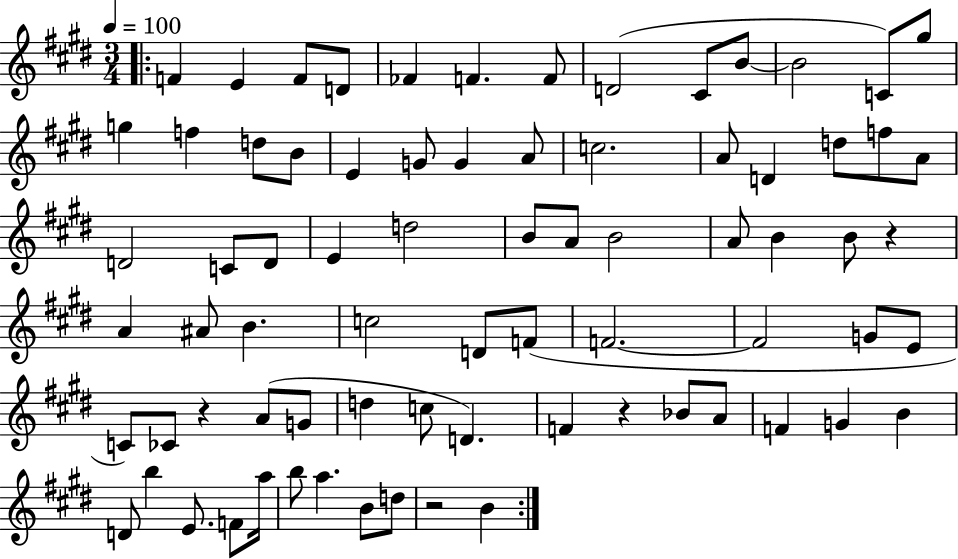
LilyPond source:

{
  \clef treble
  \numericTimeSignature
  \time 3/4
  \key e \major
  \tempo 4 = 100
  \repeat volta 2 { \bar ".|:" f'4 e'4 f'8 d'8 | fes'4 f'4. f'8 | d'2( cis'8 b'8~ | b'2 c'8) gis''8 | \break g''4 f''4 d''8 b'8 | e'4 g'8 g'4 a'8 | c''2. | a'8 d'4 d''8 f''8 a'8 | \break d'2 c'8 d'8 | e'4 d''2 | b'8 a'8 b'2 | a'8 b'4 b'8 r4 | \break a'4 ais'8 b'4. | c''2 d'8 f'8( | f'2.~ | f'2 g'8 e'8 | \break c'8) ces'8 r4 a'8( g'8 | d''4 c''8 d'4.) | f'4 r4 bes'8 a'8 | f'4 g'4 b'4 | \break d'8 b''4 e'8. f'8 a''16 | b''8 a''4. b'8 d''8 | r2 b'4 | }
}